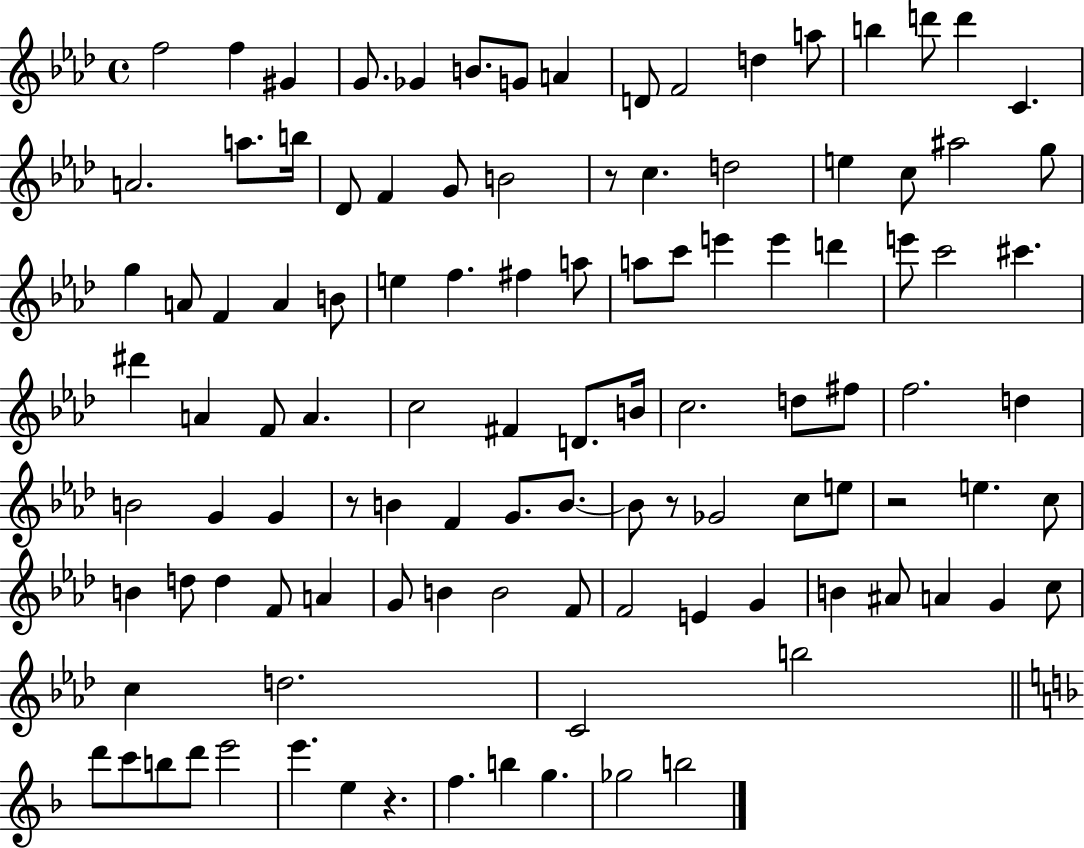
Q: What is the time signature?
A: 4/4